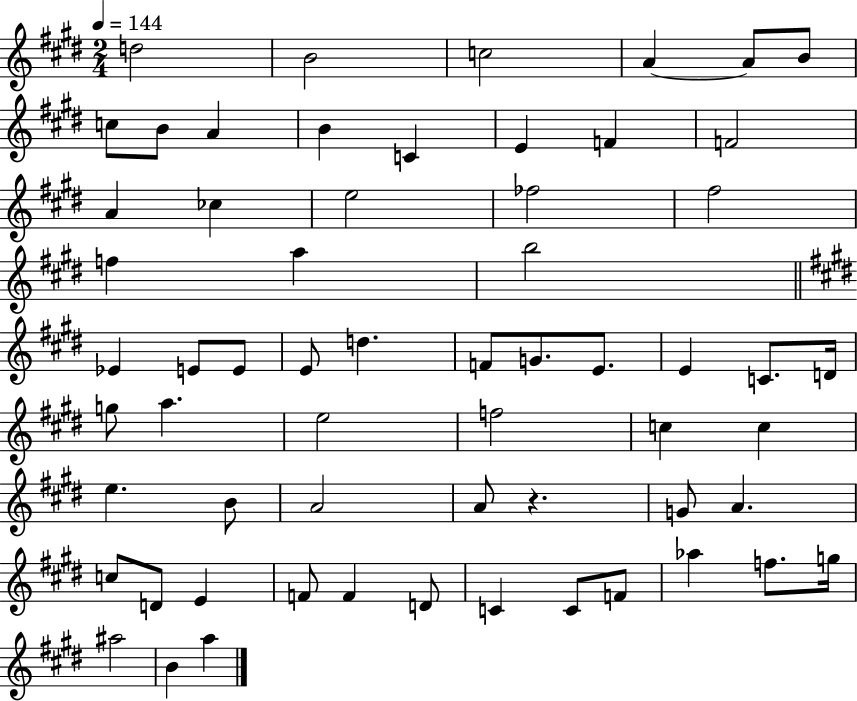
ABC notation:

X:1
T:
M:2/4
L:1/8
Q:1/4=144
K:E
=d4 | B4 | =c4 | A2- A B |
=c B A2 | B2 =C2 | E2 =F2 | =F4 |
A2 _c2 | e4 | _f4 | f4 |
=f2 a2 | b4 ||
K:E
_E2 =E =E | E =d3 | =F =G3/2 E3/2 | E2 =C3/2 =D/2 |
=g a3 | e4 | =f4 | =c2 =c2 |
e3 B | A4 | A z3 | =G A3 |
=c =D E2 | =F =F2 =D | =C2 =C =F | _a2 =f3/2 =g/2 |
^a4 | B2 a2 |]